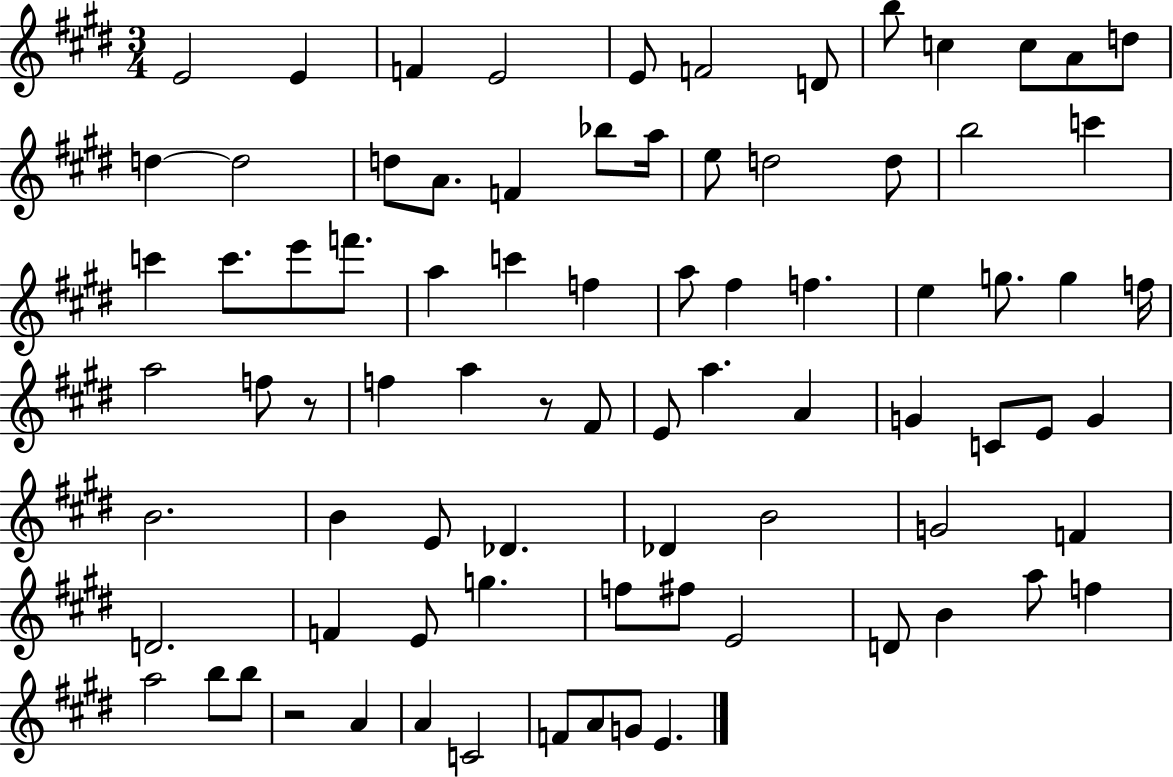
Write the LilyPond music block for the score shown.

{
  \clef treble
  \numericTimeSignature
  \time 3/4
  \key e \major
  e'2 e'4 | f'4 e'2 | e'8 f'2 d'8 | b''8 c''4 c''8 a'8 d''8 | \break d''4~ d''2 | d''8 a'8. f'4 bes''8 a''16 | e''8 d''2 d''8 | b''2 c'''4 | \break c'''4 c'''8. e'''8 f'''8. | a''4 c'''4 f''4 | a''8 fis''4 f''4. | e''4 g''8. g''4 f''16 | \break a''2 f''8 r8 | f''4 a''4 r8 fis'8 | e'8 a''4. a'4 | g'4 c'8 e'8 g'4 | \break b'2. | b'4 e'8 des'4. | des'4 b'2 | g'2 f'4 | \break d'2. | f'4 e'8 g''4. | f''8 fis''8 e'2 | d'8 b'4 a''8 f''4 | \break a''2 b''8 b''8 | r2 a'4 | a'4 c'2 | f'8 a'8 g'8 e'4. | \break \bar "|."
}